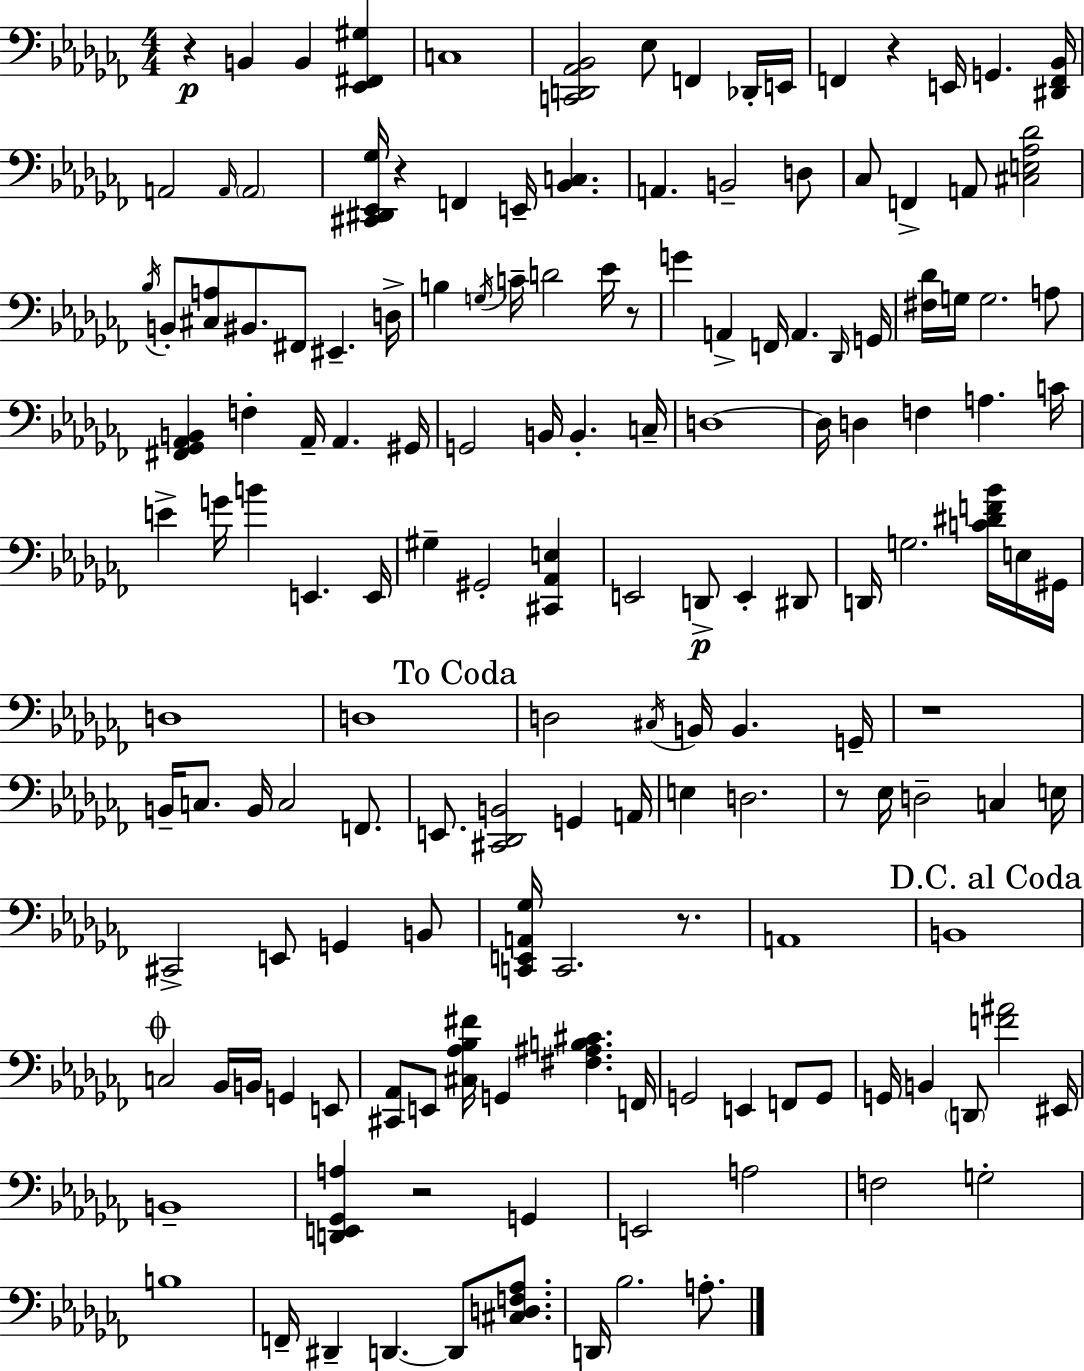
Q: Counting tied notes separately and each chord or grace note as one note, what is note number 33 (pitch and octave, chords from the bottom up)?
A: E#2